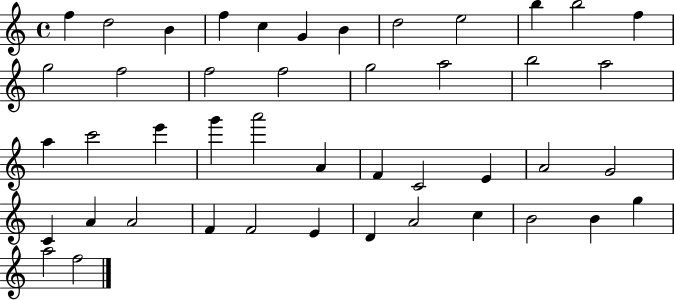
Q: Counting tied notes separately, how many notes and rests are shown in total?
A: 45